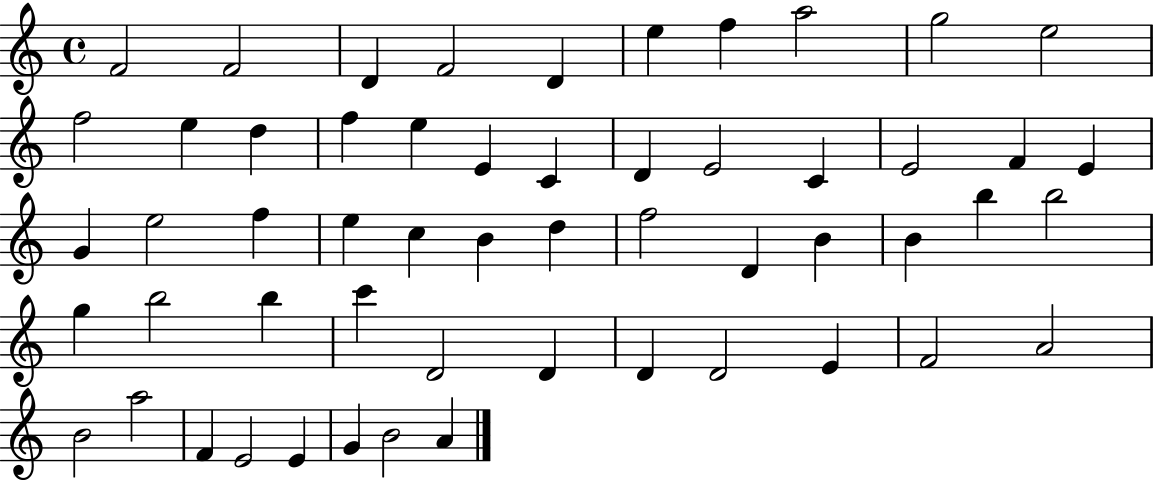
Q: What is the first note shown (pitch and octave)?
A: F4